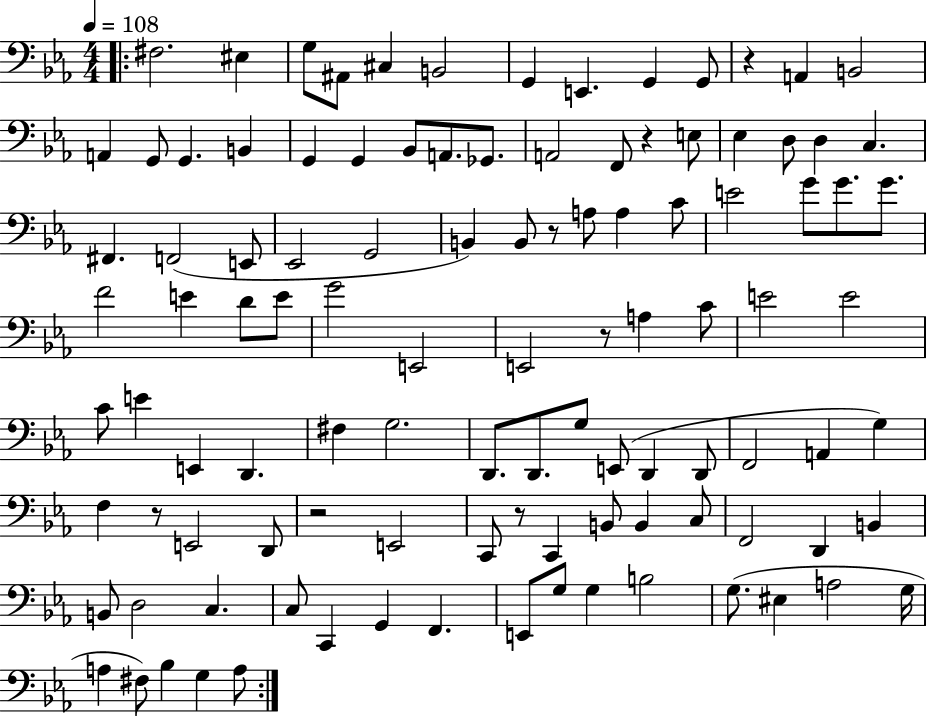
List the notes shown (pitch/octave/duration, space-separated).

F#3/h. E#3/q G3/e A#2/e C#3/q B2/h G2/q E2/q. G2/q G2/e R/q A2/q B2/h A2/q G2/e G2/q. B2/q G2/q G2/q Bb2/e A2/e. Gb2/e. A2/h F2/e R/q E3/e Eb3/q D3/e D3/q C3/q. F#2/q. F2/h E2/e Eb2/h G2/h B2/q B2/e R/e A3/e A3/q C4/e E4/h G4/e G4/e. G4/e. F4/h E4/q D4/e E4/e G4/h E2/h E2/h R/e A3/q C4/e E4/h E4/h C4/e E4/q E2/q D2/q. F#3/q G3/h. D2/e. D2/e. G3/e E2/e D2/q D2/e F2/h A2/q G3/q F3/q R/e E2/h D2/e R/h E2/h C2/e R/e C2/q B2/e B2/q C3/e F2/h D2/q B2/q B2/e D3/h C3/q. C3/e C2/q G2/q F2/q. E2/e G3/e G3/q B3/h G3/e. E#3/q A3/h G3/s A3/q F#3/e Bb3/q G3/q A3/e